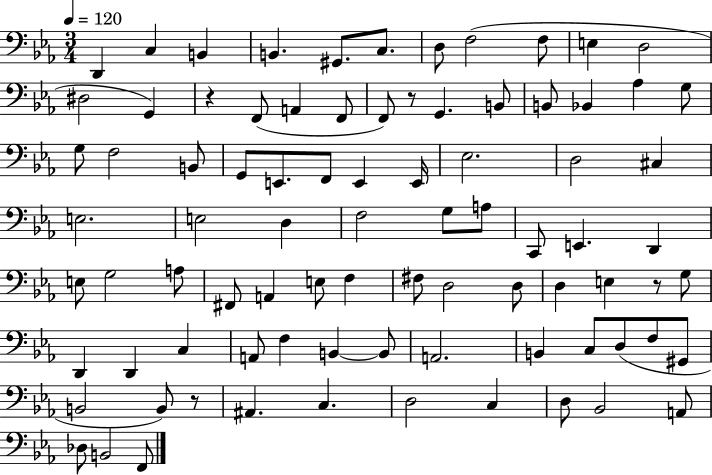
D2/q C3/q B2/q B2/q. G#2/e. C3/e. D3/e F3/h F3/e E3/q D3/h D#3/h G2/q R/q F2/e A2/q F2/e F2/e R/e G2/q. B2/e B2/e Bb2/q Ab3/q G3/e G3/e F3/h B2/e G2/e E2/e. F2/e E2/q E2/s Eb3/h. D3/h C#3/q E3/h. E3/h D3/q F3/h G3/e A3/e C2/e E2/q. D2/q E3/e G3/h A3/e F#2/e A2/q E3/e F3/q F#3/e D3/h D3/e D3/q E3/q R/e G3/e D2/q D2/q C3/q A2/e F3/q B2/q B2/e A2/h. B2/q C3/e D3/e F3/e G#2/e B2/h B2/e R/e A#2/q. C3/q. D3/h C3/q D3/e Bb2/h A2/e Db3/e B2/h F2/e